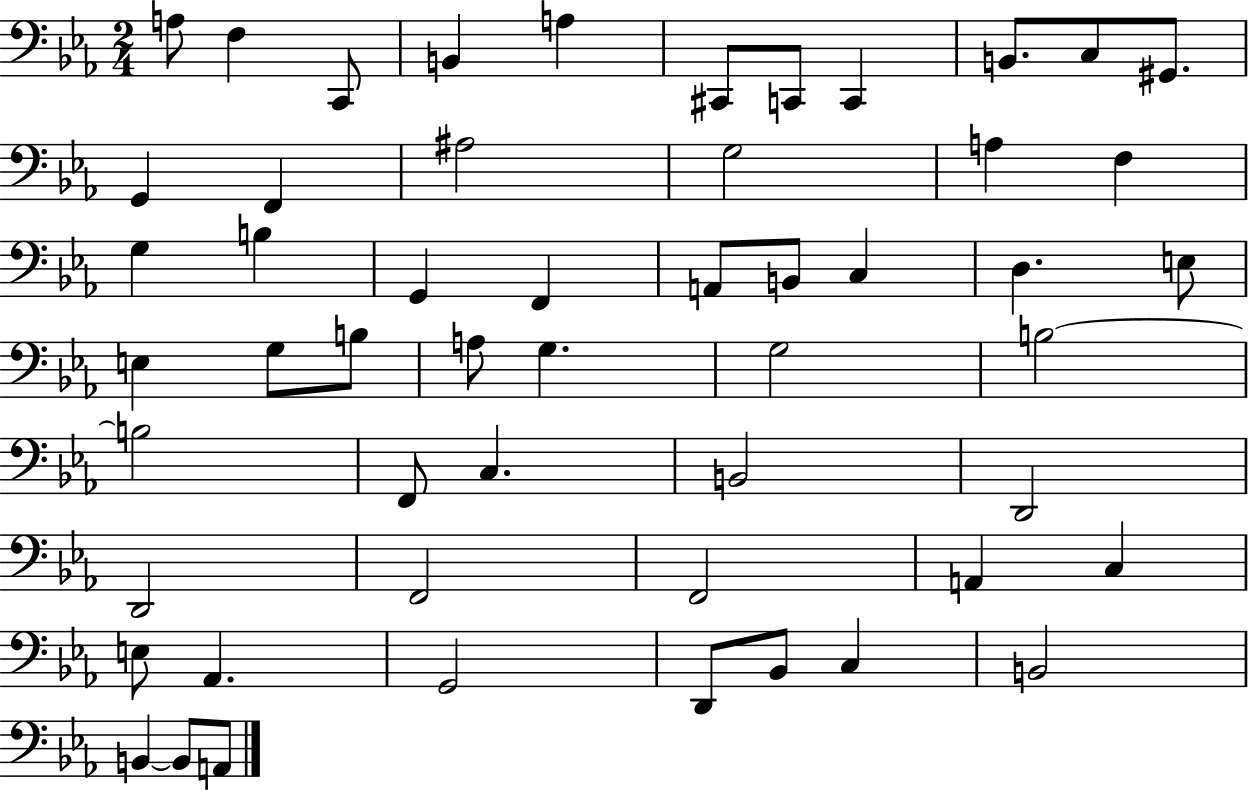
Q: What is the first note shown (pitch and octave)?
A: A3